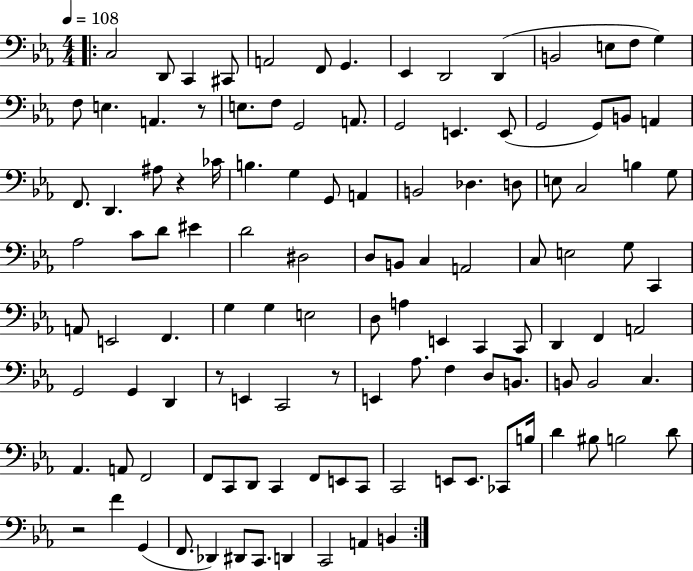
X:1
T:
M:4/4
L:1/8
Q:1/4=108
K:Eb clef=bass
|: C,4 D,, C,,2 ^C,, | =A,,4 F,, G,,3 | E,,2 D,,4 (D,,2 | =B,,4 =E, F, G,2) |
F, =E,3 =A,,3 z | =E,3/2 F, G,,4 =A,,3/2 | G,,4 =E,,3 (=E,, | G,,4 G,,) =B,, =A,,2 |
F,,3/2 D,,3 ^A, z2 _C/2 | =B,3 G,2 G,, =A,,2 | =B,,4 _D,3 =D, | =E, C,4 =B,2 G, |
A,4 C D ^E2 | D4 ^D,4 | D, =B,, C,2 =A,,4 | C, =E,4 G, C,,2 |
=A,, =E,,4 F,,3 | G,2 G,2 =E,4 | D, =A,2 =E,,2 C,,2 C,, | D,,2 F,,2 =A,,4 |
G,,4 G,,2 D,,2 | z =E,,2 C,,4 z | =E,,2 A,3/2 F,2 D, =B,,3/2 | =B,, =B,,4 C,3 |
A,,3 =A,, F,,4 | F,, C,, D,, C,,2 F,, =E,, C,, | C,,4 =E,, =E,,3/2 _C,, =B,/2 | D2 ^B, =B,4 D |
z4 F2 (G,,2 | F,,3/2 _D,,2) ^D,, C,,3/2 =D,,2 | C,,4 =A,,2 =B,,2 :|